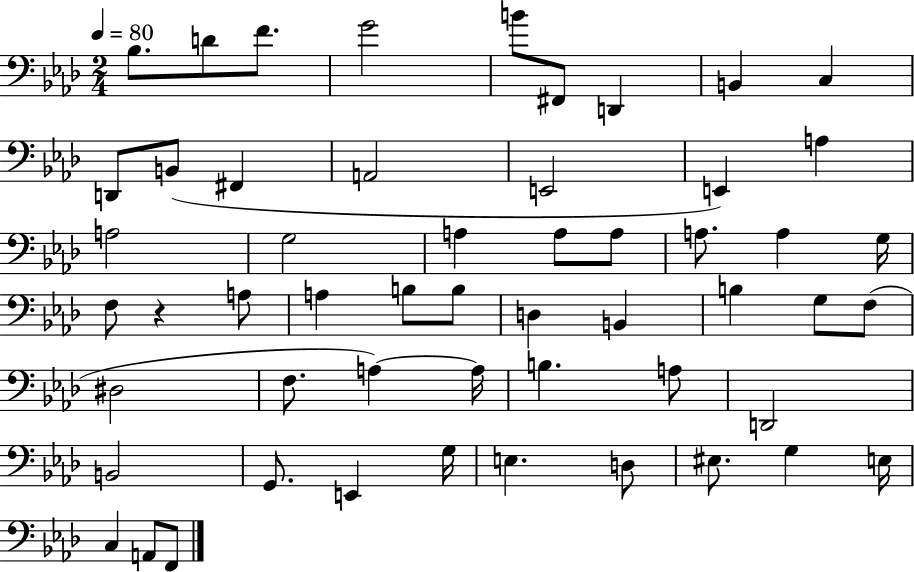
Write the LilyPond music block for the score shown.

{
  \clef bass
  \numericTimeSignature
  \time 2/4
  \key aes \major
  \tempo 4 = 80
  bes8. d'8 f'8. | g'2 | b'8 fis,8 d,4 | b,4 c4 | \break d,8 b,8( fis,4 | a,2 | e,2 | e,4) a4 | \break a2 | g2 | a4 a8 a8 | a8. a4 g16 | \break f8 r4 a8 | a4 b8 b8 | d4 b,4 | b4 g8 f8( | \break dis2 | f8. a4~) a16 | b4. a8 | d,2 | \break b,2 | g,8. e,4 g16 | e4. d8 | eis8. g4 e16 | \break c4 a,8 f,8 | \bar "|."
}